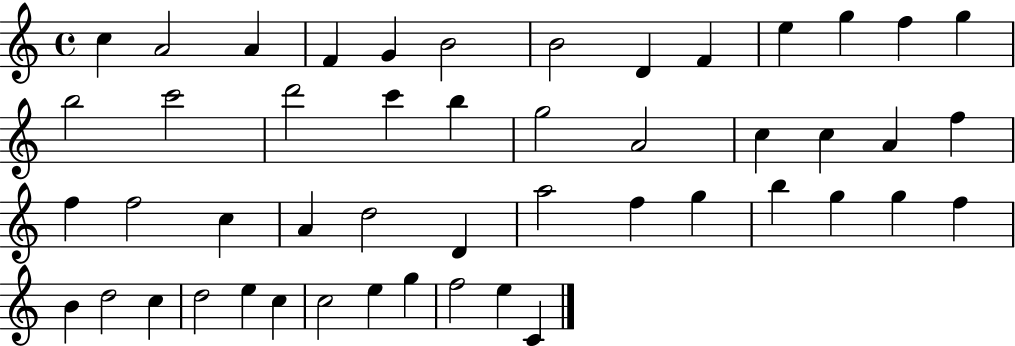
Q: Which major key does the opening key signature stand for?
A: C major